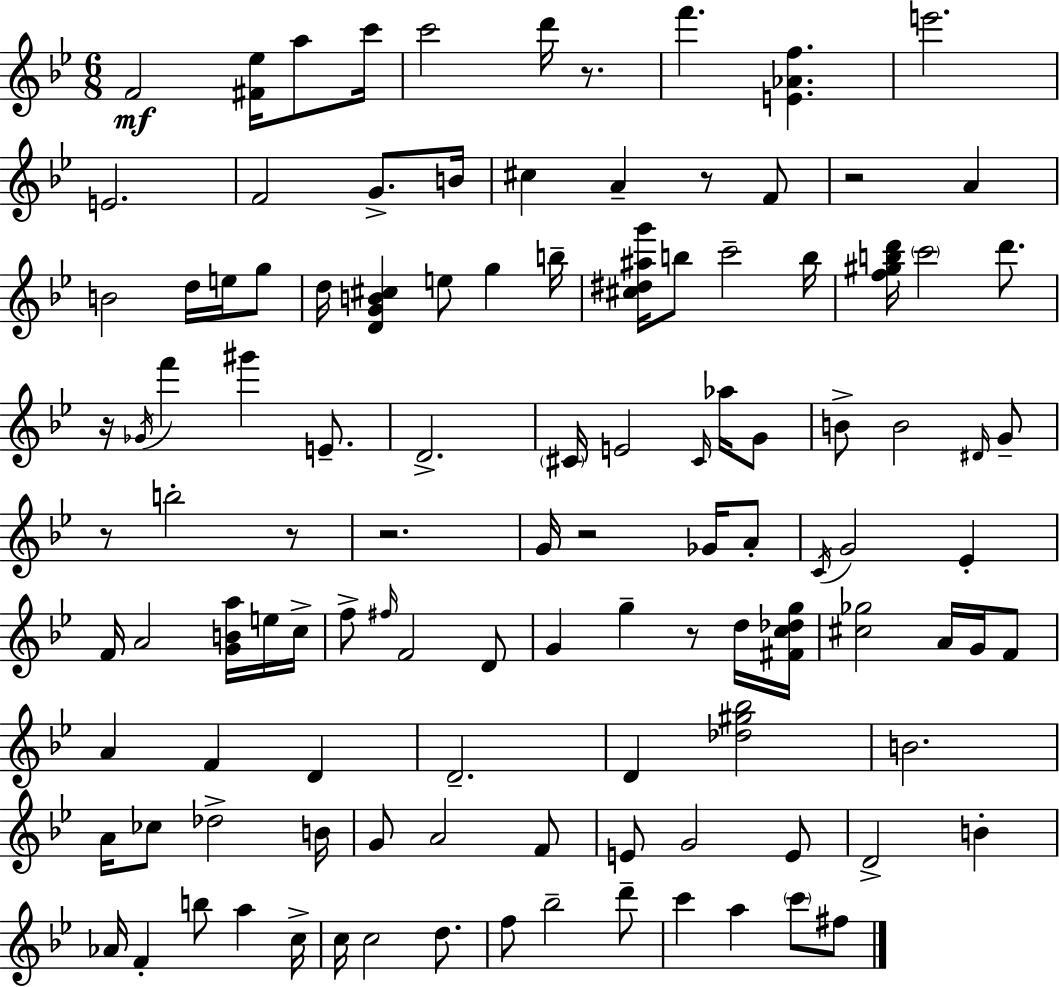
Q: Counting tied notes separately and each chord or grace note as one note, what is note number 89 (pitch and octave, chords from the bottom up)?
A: D4